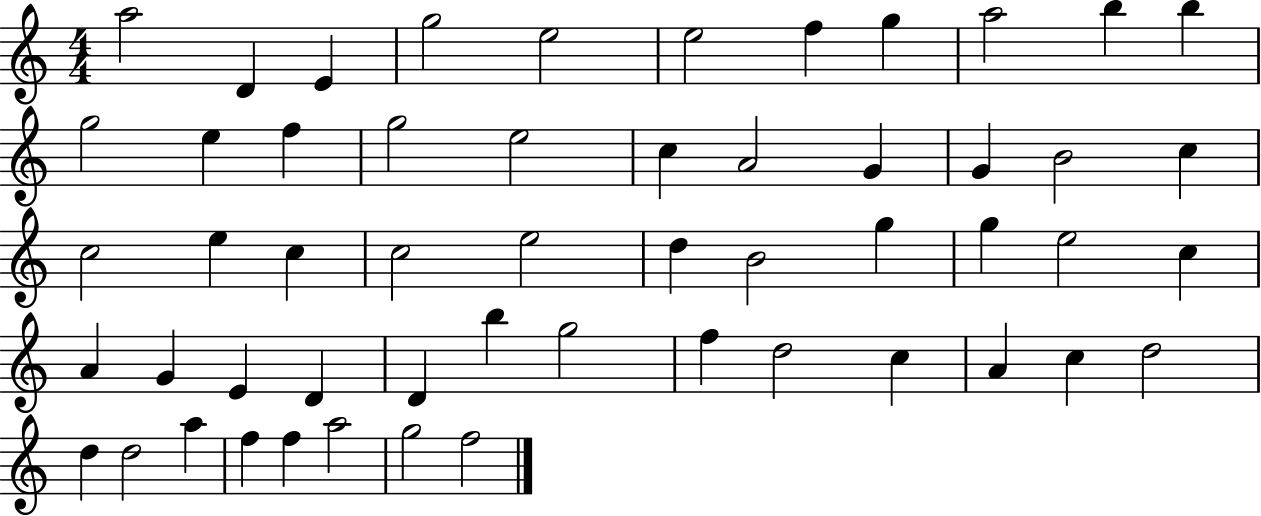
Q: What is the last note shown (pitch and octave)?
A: F5